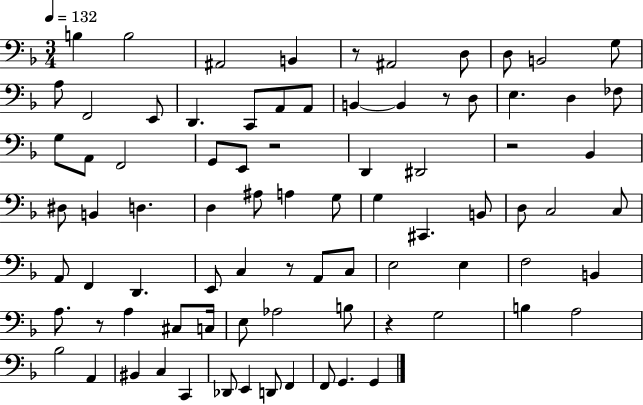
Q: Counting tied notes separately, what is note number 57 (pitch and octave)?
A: C#3